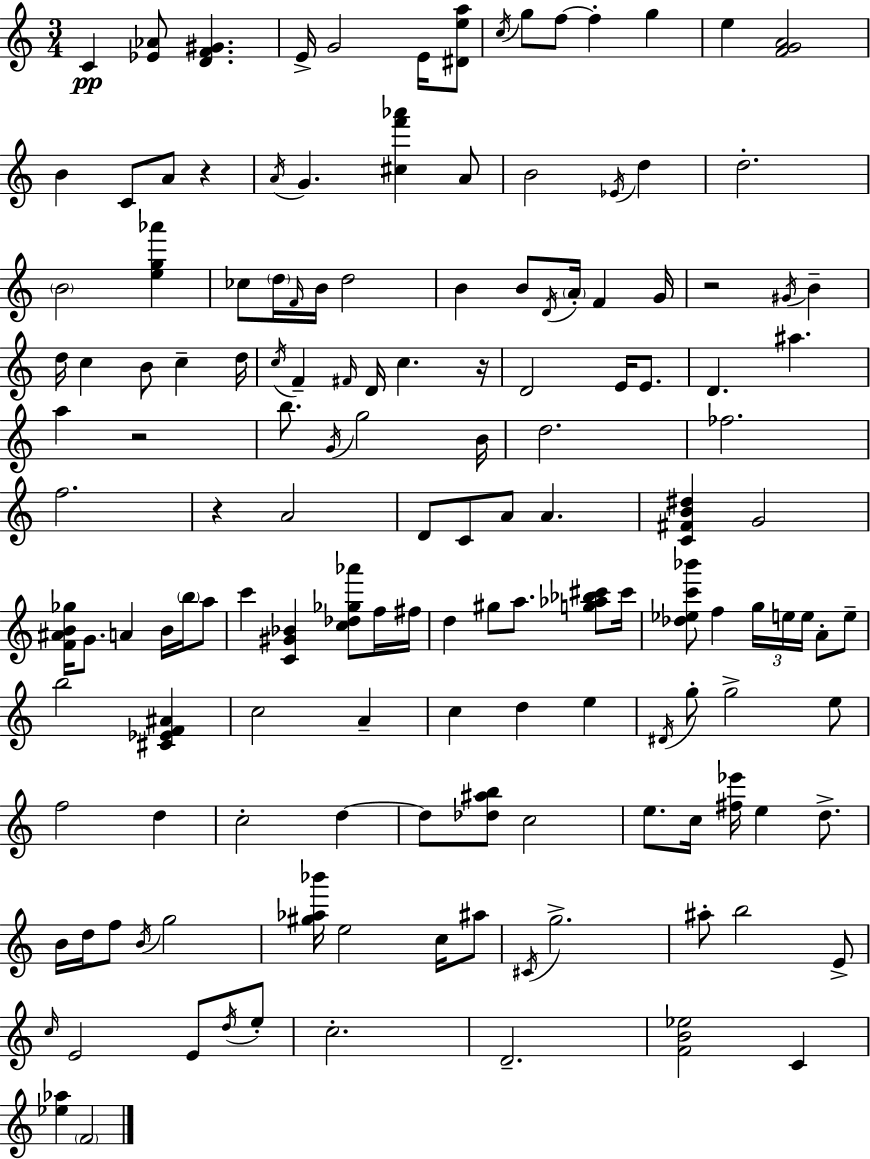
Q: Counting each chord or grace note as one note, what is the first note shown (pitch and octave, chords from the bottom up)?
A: C4